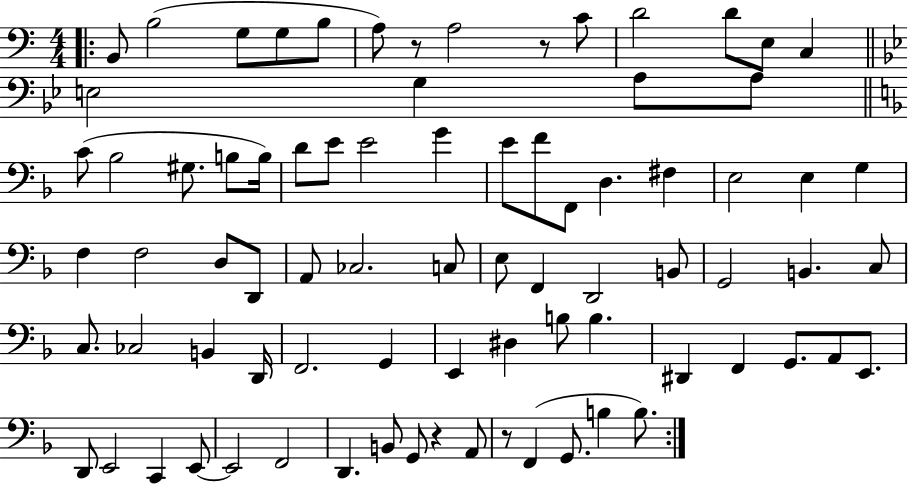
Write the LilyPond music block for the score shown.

{
  \clef bass
  \numericTimeSignature
  \time 4/4
  \key c \major
  \repeat volta 2 { \bar ".|:" b,8 b2( g8 g8 b8 | a8) r8 a2 r8 c'8 | d'2 d'8 e8 c4 | \bar "||" \break \key bes \major e2 g4 a8 a8 | \bar "||" \break \key f \major c'8( bes2 gis8. b8 b16) | d'8 e'8 e'2 g'4 | e'8 f'8 f,8 d4. fis4 | e2 e4 g4 | \break f4 f2 d8 d,8 | a,8 ces2. c8 | e8 f,4 d,2 b,8 | g,2 b,4. c8 | \break c8. ces2 b,4 d,16 | f,2. g,4 | e,4 dis4 b8 b4. | dis,4 f,4 g,8. a,8 e,8. | \break d,8 e,2 c,4 e,8~ | e,2 f,2 | d,4. b,8 g,8 r4 a,8 | r8 f,4( g,8. b4 b8.) | \break }
}